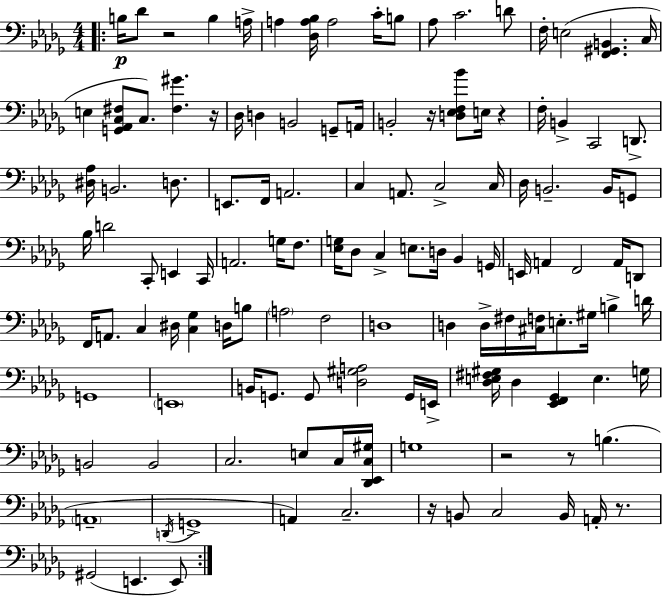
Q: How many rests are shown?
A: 8